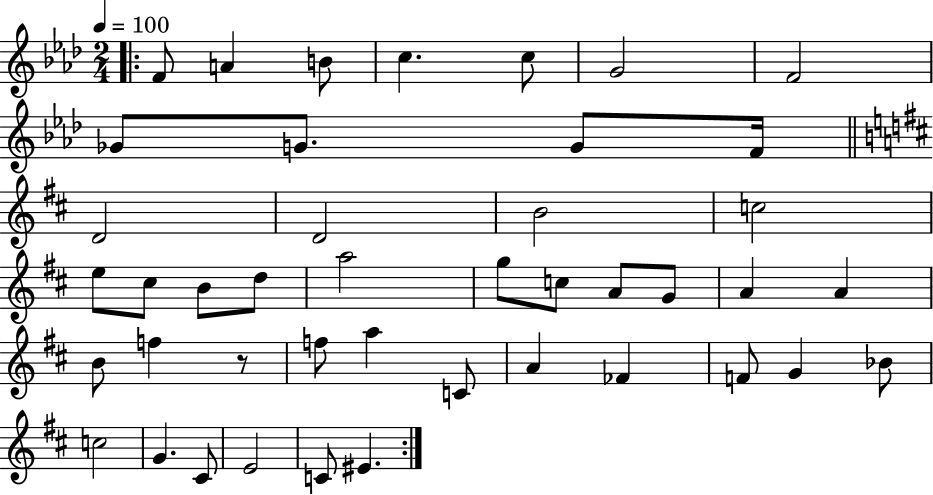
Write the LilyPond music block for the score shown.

{
  \clef treble
  \numericTimeSignature
  \time 2/4
  \key aes \major
  \tempo 4 = 100
  \repeat volta 2 { \bar ".|:" f'8 a'4 b'8 | c''4. c''8 | g'2 | f'2 | \break ges'8 g'8. g'8 f'16 | \bar "||" \break \key b \minor d'2 | d'2 | b'2 | c''2 | \break e''8 cis''8 b'8 d''8 | a''2 | g''8 c''8 a'8 g'8 | a'4 a'4 | \break b'8 f''4 r8 | f''8 a''4 c'8 | a'4 fes'4 | f'8 g'4 bes'8 | \break c''2 | g'4. cis'8 | e'2 | c'8 eis'4. | \break }
}